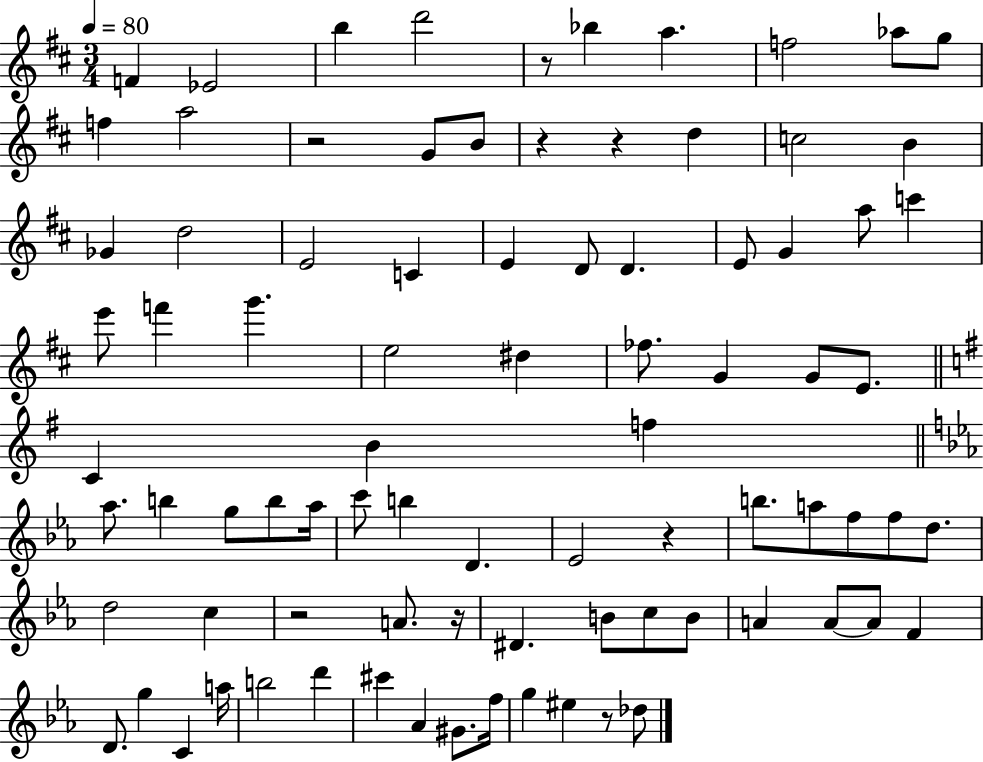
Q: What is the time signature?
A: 3/4